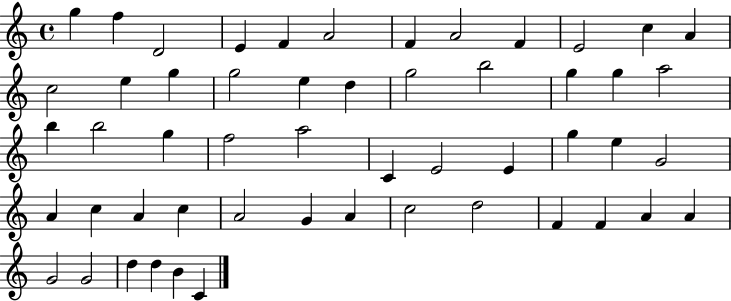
{
  \clef treble
  \time 4/4
  \defaultTimeSignature
  \key c \major
  g''4 f''4 d'2 | e'4 f'4 a'2 | f'4 a'2 f'4 | e'2 c''4 a'4 | \break c''2 e''4 g''4 | g''2 e''4 d''4 | g''2 b''2 | g''4 g''4 a''2 | \break b''4 b''2 g''4 | f''2 a''2 | c'4 e'2 e'4 | g''4 e''4 g'2 | \break a'4 c''4 a'4 c''4 | a'2 g'4 a'4 | c''2 d''2 | f'4 f'4 a'4 a'4 | \break g'2 g'2 | d''4 d''4 b'4 c'4 | \bar "|."
}